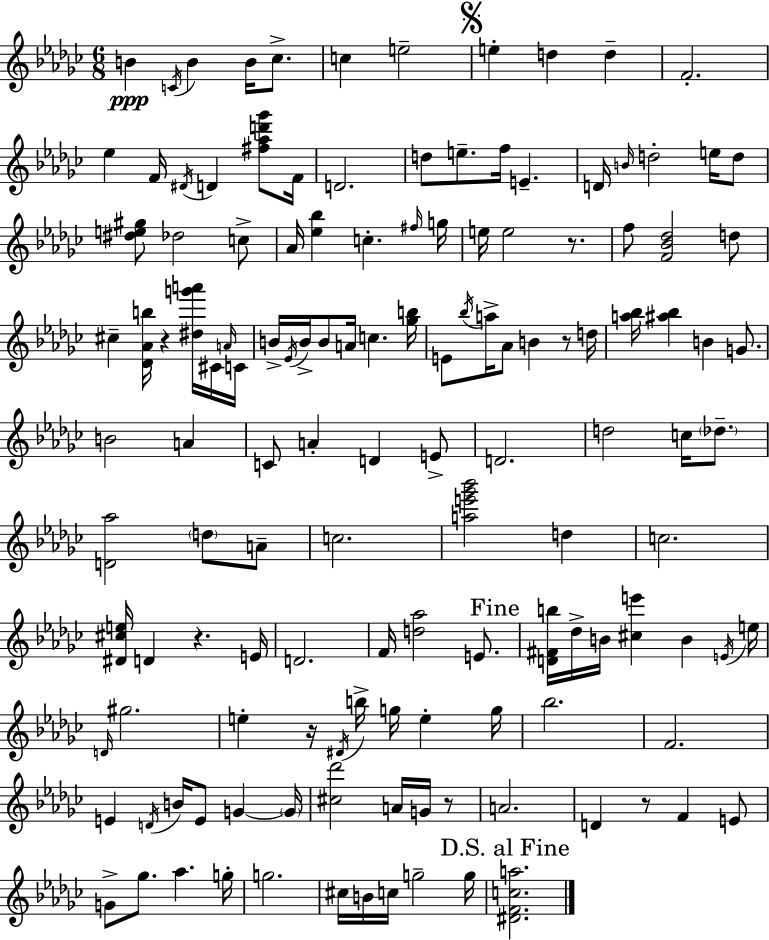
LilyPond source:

{
  \clef treble
  \numericTimeSignature
  \time 6/8
  \key ees \minor
  b'4\ppp \acciaccatura { c'16 } b'4 b'16 ces''8.-> | c''4 e''2-- | \mark \markup { \musicglyph "scripts.segno" } e''4-. d''4 d''4-- | f'2.-. | \break ees''4 f'16 \acciaccatura { dis'16 } d'4 <fis'' aes'' d''' ges'''>8 f'16 | d'2. | d''8 e''8.-- f''16 e'4.-- | d'16 \grace { b'16 } d''2-. e''16 d''8 | \break <dis'' e'' gis''>8 des''2 c''8-> | aes'16 <ees'' bes''>4 c''4.-. \grace { fis''16 } g''16 | e''16 e''2 r8. | f''8 <f' bes' des''>2 d''8 | \break cis''4-- <des' aes' b''>16 r4 <dis'' g''' a'''>16 cis'16 \grace { a'16 } c'16 | b'16-> \acciaccatura { ees'16 } b'16-> b'8 a'16 c''4. <ges'' b''>16 | e'8 \acciaccatura { bes''16 } a''16-> aes'8 b'4 r8 d''16 | <a'' bes''>16 <ais'' bes''>4 b'4 g'8. | \break b'2 a'4 | c'8 a'4-. d'4 e'8-> | d'2. | d''2 c''16 \parenthesize des''8.-- | \break <d' aes''>2 \parenthesize d''8 a'8-- | c''2. | <a'' e''' ges''' bes'''>2 d''4 | c''2. | \break <dis' cis'' e''>16 d'4 r4. e'16 | d'2. | f'16 <d'' aes''>2 e'8. | \once \override Score.RehearsalMark.break-visibility = #begin-of-line-invisible \once \override Score.RehearsalMark.self-alignment-X = #RIGHT \mark "Fine" <d' fis' b''>16 des''16-> b'16 <cis'' e'''>4 b'4 \acciaccatura { e'16 } e''16 | \break \grace { d'16 } gis''2. | e''4-. r16 \acciaccatura { dis'16 } b''16-> g''16 e''4-. g''16 | bes''2. | f'2. | \break e'4 \acciaccatura { d'16 } b'16 e'8 g'4~ \parenthesize g'16 | <cis'' des'''>2 a'16 g'16 r8 | a'2. | d'4 r8 f'4 e'8 | \break g'8-> ges''8. aes''4. g''16-. | g''2. | cis''16 b'16 c''16 g''2-- g''16 | <dis' f' c'' a''>2. | \break \once \override Score.RehearsalMark.break-visibility = #begin-of-line-invisible \once \override Score.RehearsalMark.self-alignment-X = #RIGHT \mark "D.S. al Fine" \bar "|."
}